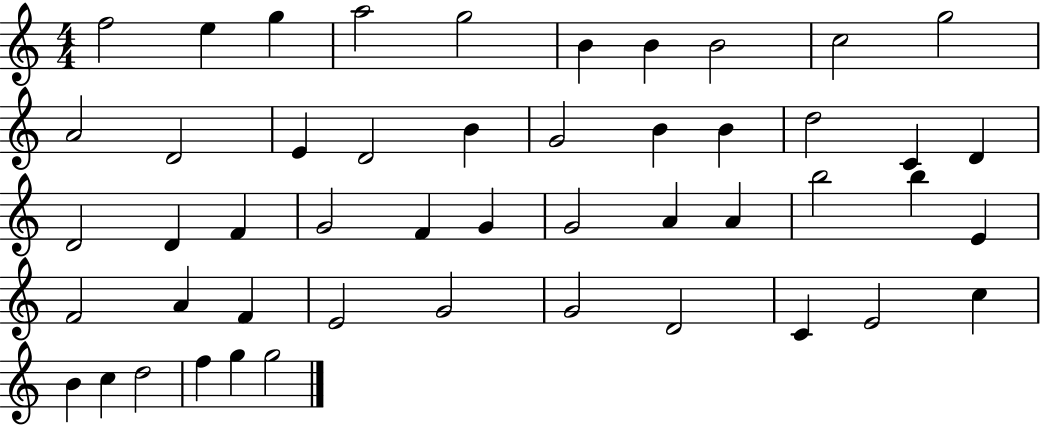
X:1
T:
M:4/4
L:1/8
K:C
f4 e2 g2 | a4 g4 | B2 B2 B4 | c4 g4 |
A4 D4 | E2 D4 B2 | G4 B2 B2 | d4 C2 D2 |
D4 D2 F2 | G4 F2 G2 | G4 A2 A2 | b4 b2 E2 |
F4 A2 F2 | E4 G4 | G4 D4 | C2 E4 c2 |
B2 c2 d4 | f2 g2 g4 |]